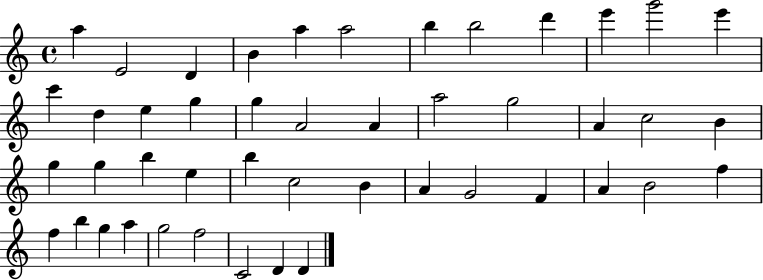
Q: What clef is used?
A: treble